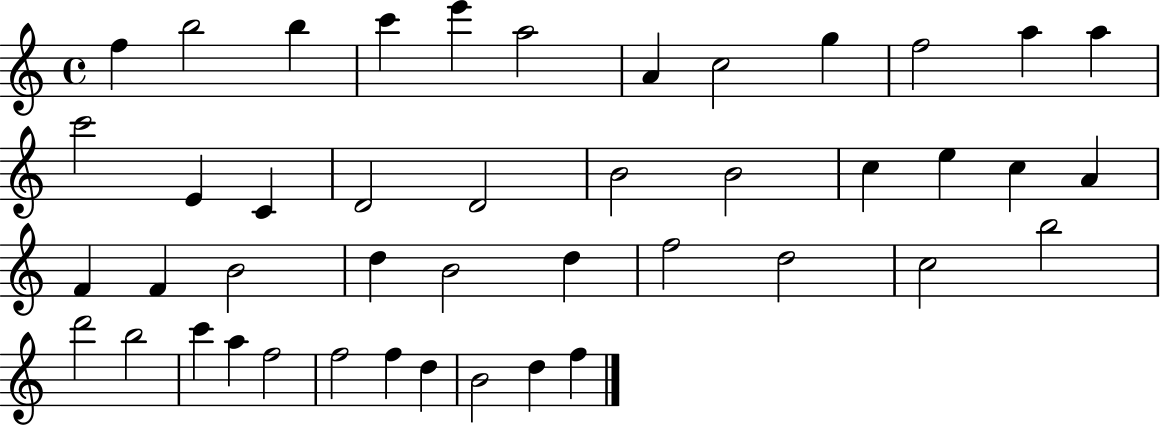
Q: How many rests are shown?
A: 0